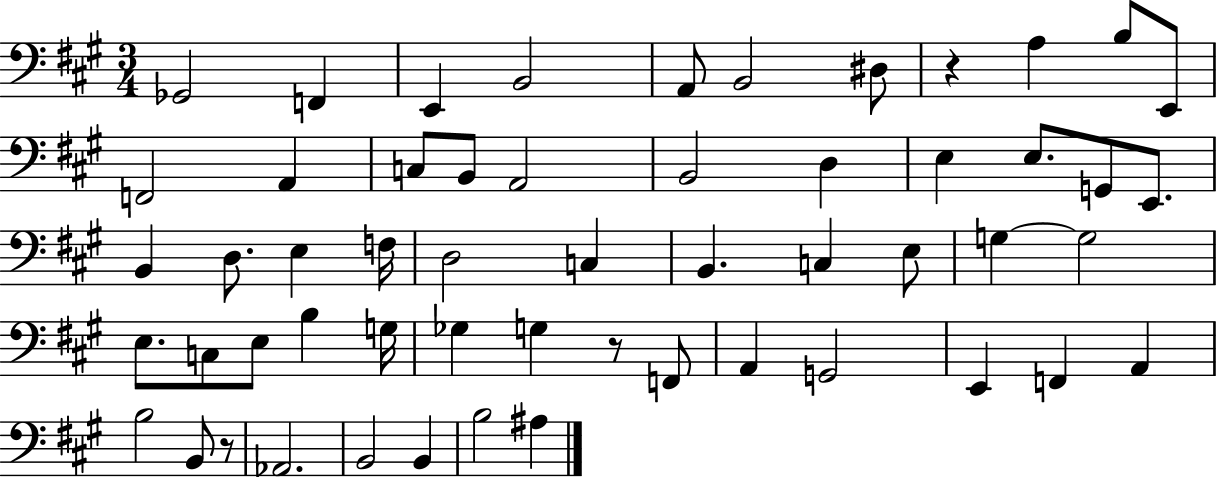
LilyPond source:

{
  \clef bass
  \numericTimeSignature
  \time 3/4
  \key a \major
  ges,2 f,4 | e,4 b,2 | a,8 b,2 dis8 | r4 a4 b8 e,8 | \break f,2 a,4 | c8 b,8 a,2 | b,2 d4 | e4 e8. g,8 e,8. | \break b,4 d8. e4 f16 | d2 c4 | b,4. c4 e8 | g4~ g2 | \break e8. c8 e8 b4 g16 | ges4 g4 r8 f,8 | a,4 g,2 | e,4 f,4 a,4 | \break b2 b,8 r8 | aes,2. | b,2 b,4 | b2 ais4 | \break \bar "|."
}